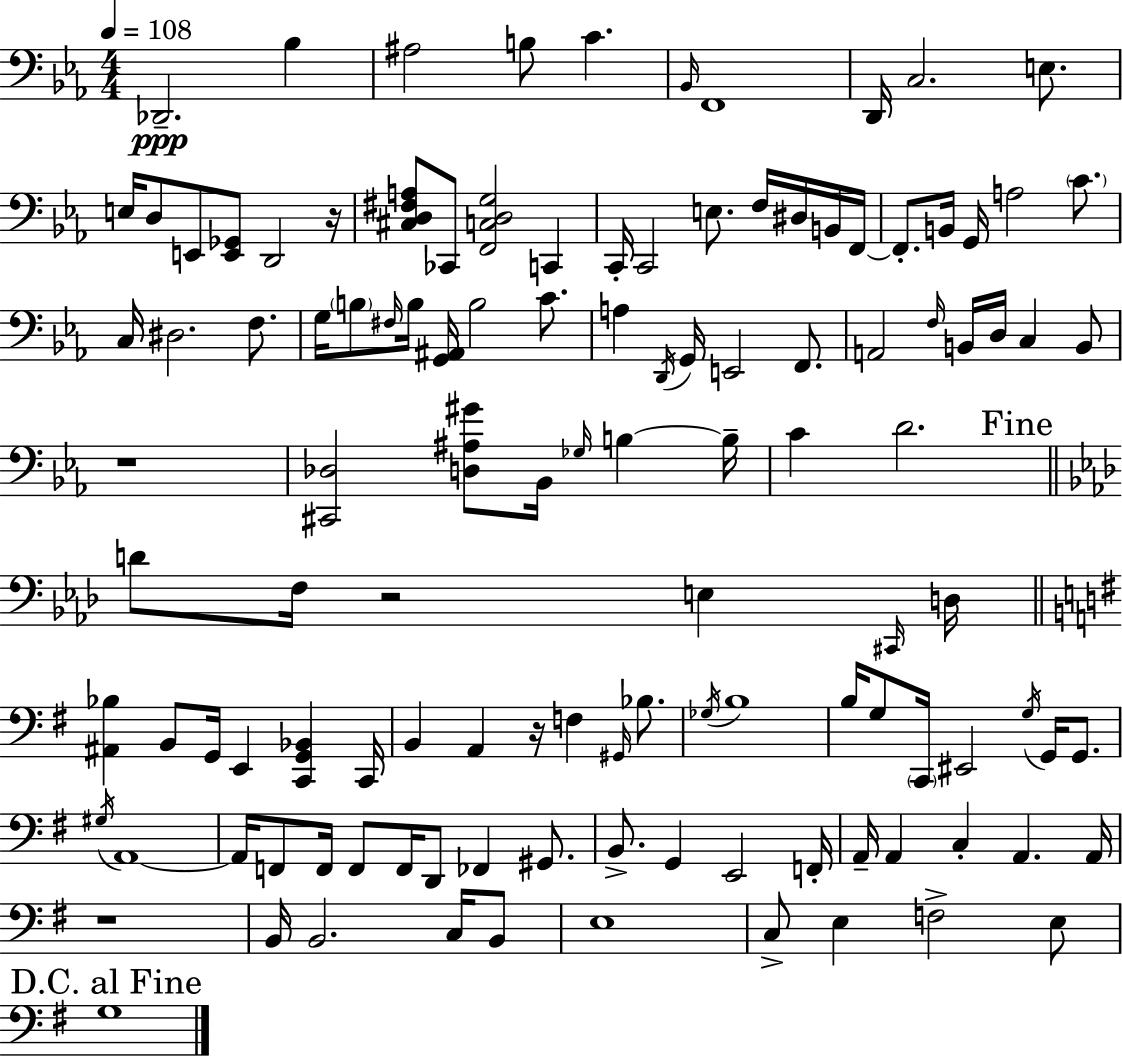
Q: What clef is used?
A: bass